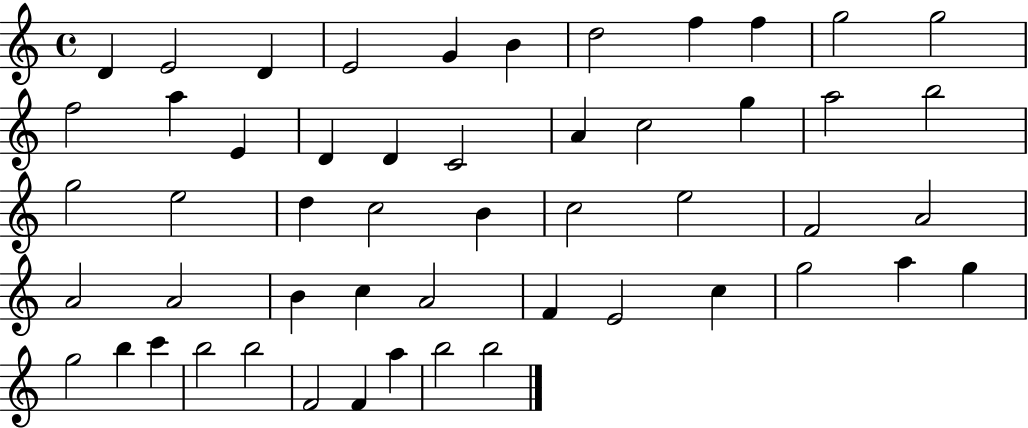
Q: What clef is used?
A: treble